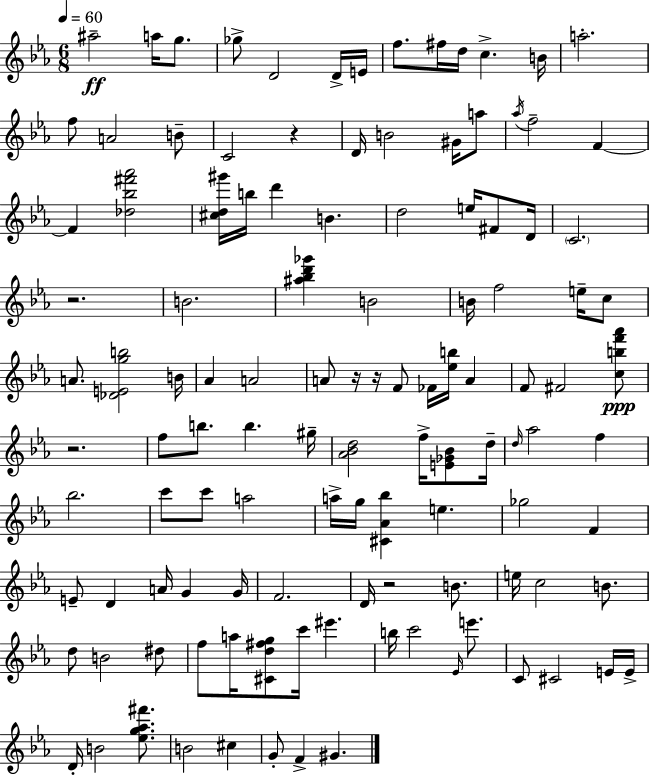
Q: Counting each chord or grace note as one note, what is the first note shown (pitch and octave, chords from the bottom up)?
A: A#5